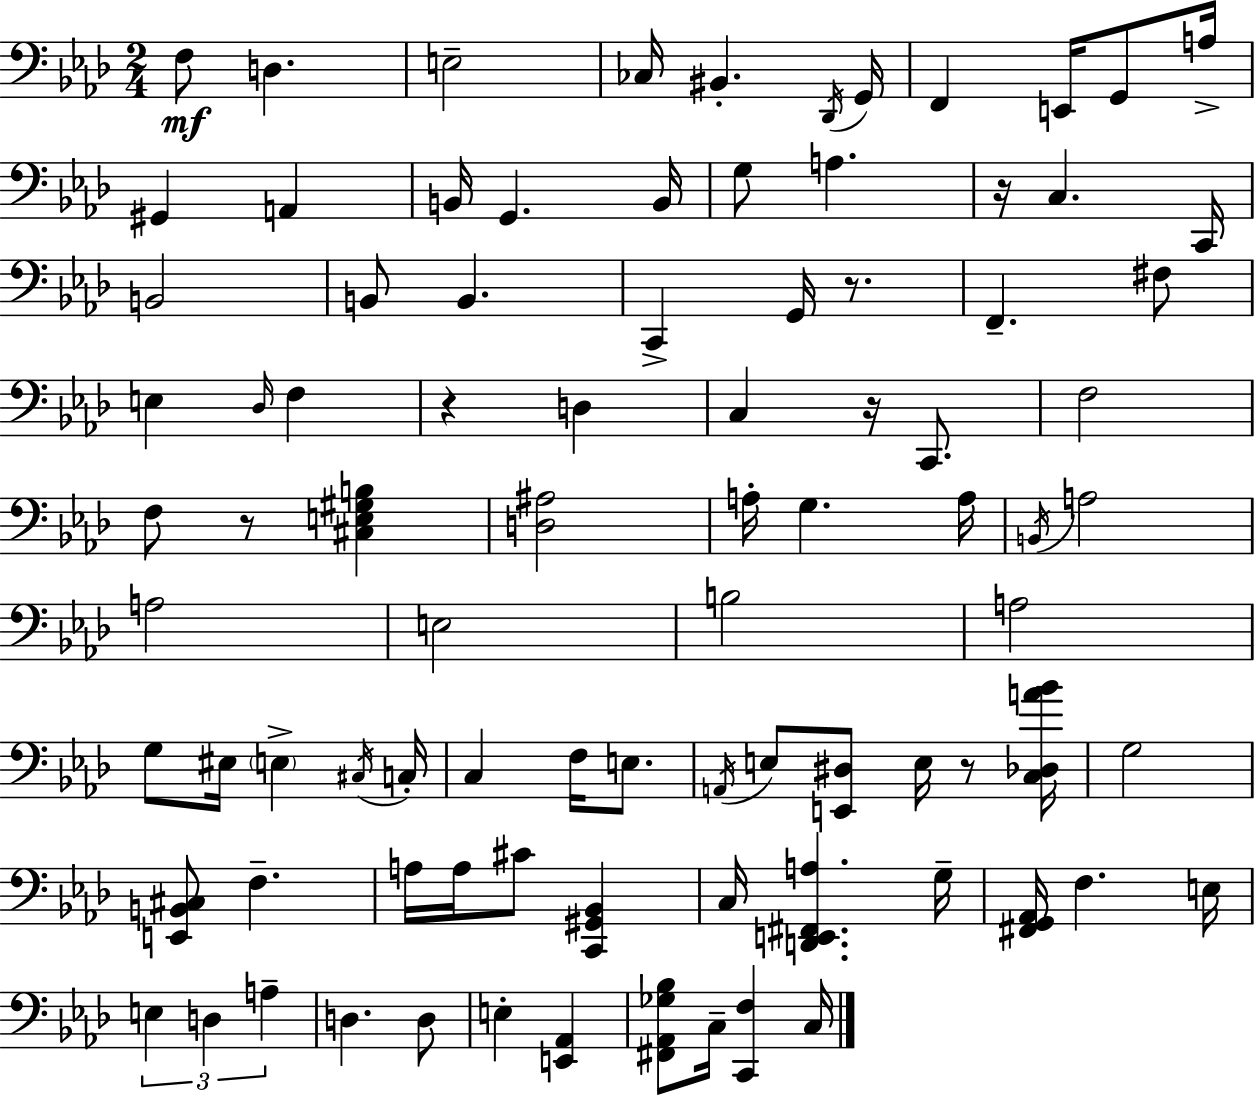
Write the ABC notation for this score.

X:1
T:
M:2/4
L:1/8
K:Ab clef=bass
!mf!F, =D,3 | !tenuto!=E,4 | _C,/2 .^B,,3 {/D,,/2} G,,/2 | F,,2 =E,,/2 G,, !accent!=A,/2 |
^G,,2 =A,,2 | =B,,/2 G,,3 =B,,/2 | G, =A,3 | z/2 C,3 C,,/2 |
=B,,4 | =B,, =B,,3 | !accent!C,,2 G,,/2 z3/2 | !tenuto!F,,3 ^F, |
=E,2 {D,/2} F,2 | z2 =D,2 | C,2 z/2 C,,3/2 | F,4 |
F, z [^C,=E,^G,=B,]2 | [=D,^A,]4 | .=A,/2 G,3 =A,/2 | {/=B,,/2} =A,4 |
=A,4 | =E,4 | =B,4 | =A,4 |
G, ^E,/2 !accent!=E,2 {/^C,/2} .=C,/2 | C,2 F,/2 =E,3/2 | {/=A,,/2} =E, [=E,,^D,] =E,/2 z [C,_D,=AB]/2 | G,4 |
[=E,,=B,,^C,] !tenuto!F,3 | =A,/2 =A,/2 ^C [=C,,^G,,B,,]2 | C,/2 [=D,,=E,,^F,,=A,]3 !tenuto!G,/2 | [^F,,G,,A,,]/2 =F,3 =E,/2 |
(3=E,2 =D,2 !tenuto!=A,2 | =D,3 =D, | .=E,2 [=E,,A,,]2 | [^F,,A,,_G,B,] !tenuto!C,/2 [C,,=F,]2 C,/2 |]